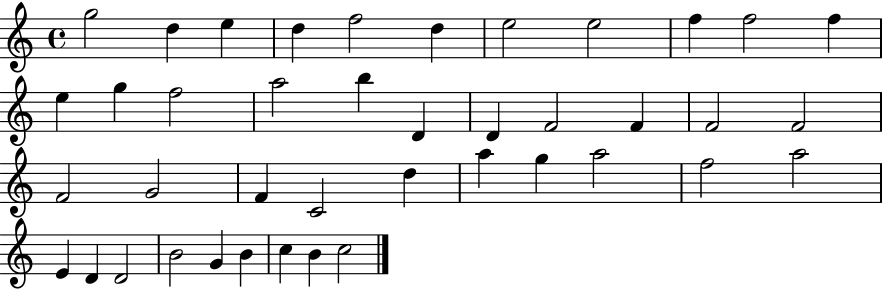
{
  \clef treble
  \time 4/4
  \defaultTimeSignature
  \key c \major
  g''2 d''4 e''4 | d''4 f''2 d''4 | e''2 e''2 | f''4 f''2 f''4 | \break e''4 g''4 f''2 | a''2 b''4 d'4 | d'4 f'2 f'4 | f'2 f'2 | \break f'2 g'2 | f'4 c'2 d''4 | a''4 g''4 a''2 | f''2 a''2 | \break e'4 d'4 d'2 | b'2 g'4 b'4 | c''4 b'4 c''2 | \bar "|."
}